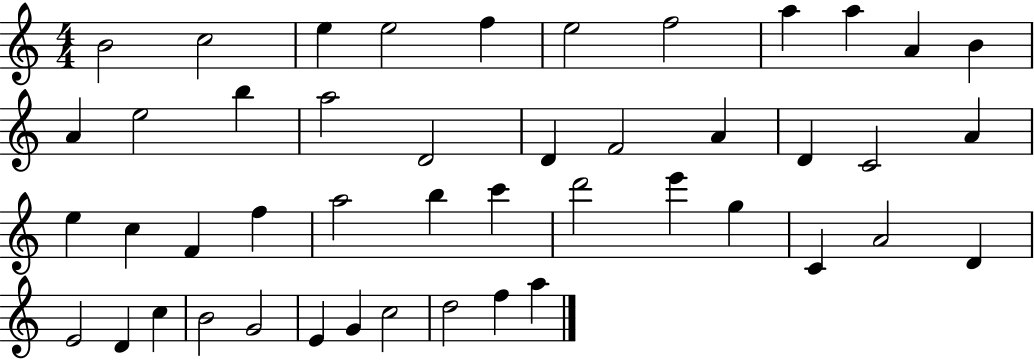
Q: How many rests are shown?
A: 0